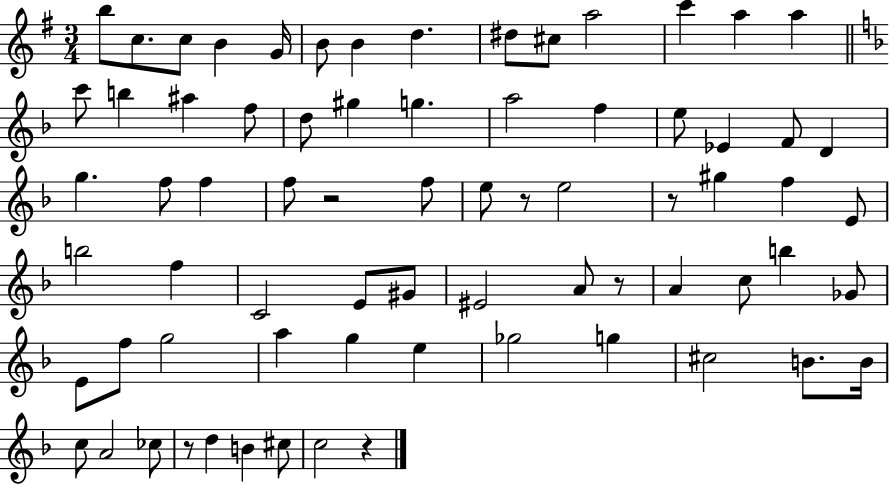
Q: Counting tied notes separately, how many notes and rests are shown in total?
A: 72